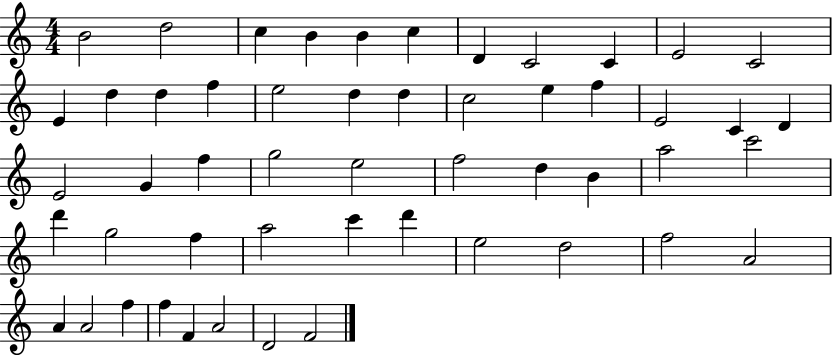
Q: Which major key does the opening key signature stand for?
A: C major